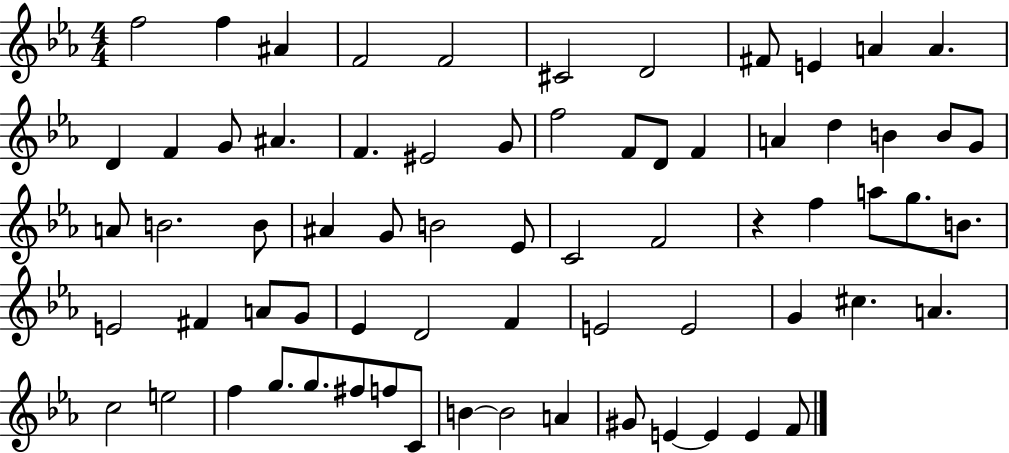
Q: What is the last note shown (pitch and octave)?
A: F4